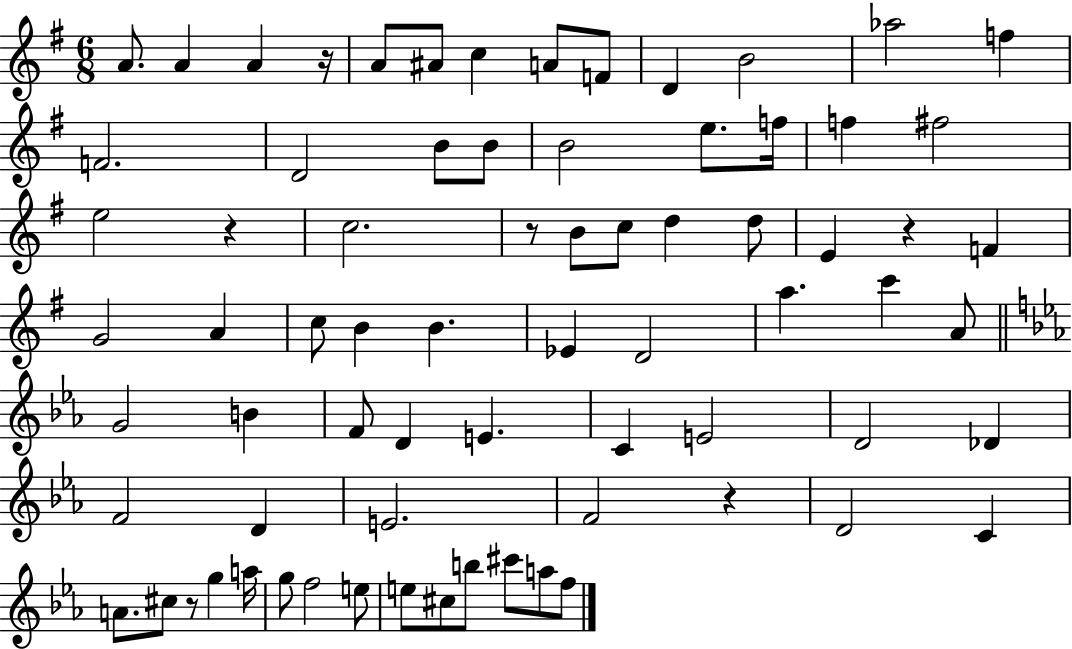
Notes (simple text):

A4/e. A4/q A4/q R/s A4/e A#4/e C5/q A4/e F4/e D4/q B4/h Ab5/h F5/q F4/h. D4/h B4/e B4/e B4/h E5/e. F5/s F5/q F#5/h E5/h R/q C5/h. R/e B4/e C5/e D5/q D5/e E4/q R/q F4/q G4/h A4/q C5/e B4/q B4/q. Eb4/q D4/h A5/q. C6/q A4/e G4/h B4/q F4/e D4/q E4/q. C4/q E4/h D4/h Db4/q F4/h D4/q E4/h. F4/h R/q D4/h C4/q A4/e. C#5/e R/e G5/q A5/s G5/e F5/h E5/e E5/e C#5/e B5/e C#6/e A5/e F5/e